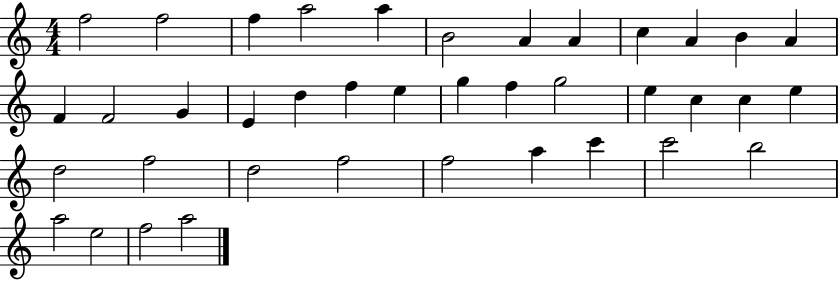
F5/h F5/h F5/q A5/h A5/q B4/h A4/q A4/q C5/q A4/q B4/q A4/q F4/q F4/h G4/q E4/q D5/q F5/q E5/q G5/q F5/q G5/h E5/q C5/q C5/q E5/q D5/h F5/h D5/h F5/h F5/h A5/q C6/q C6/h B5/h A5/h E5/h F5/h A5/h